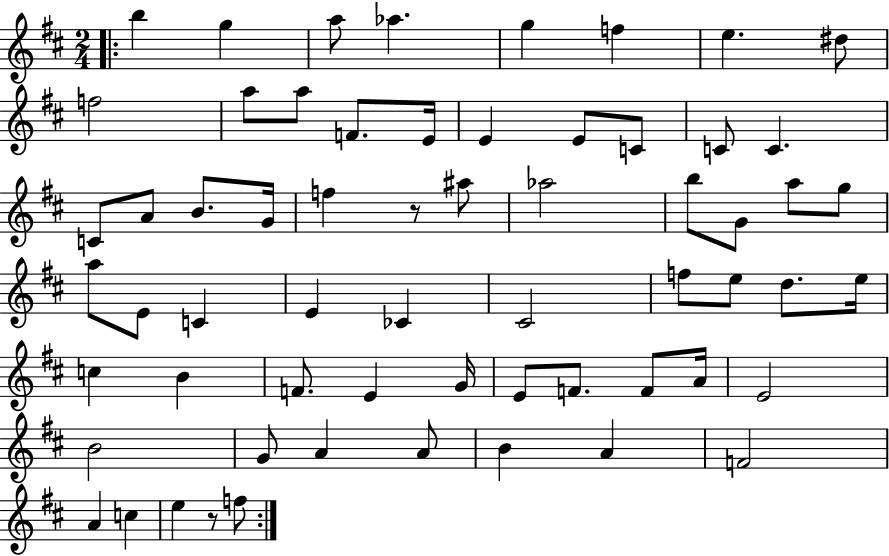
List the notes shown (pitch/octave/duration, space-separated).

B5/q G5/q A5/e Ab5/q. G5/q F5/q E5/q. D#5/e F5/h A5/e A5/e F4/e. E4/s E4/q E4/e C4/e C4/e C4/q. C4/e A4/e B4/e. G4/s F5/q R/e A#5/e Ab5/h B5/e G4/e A5/e G5/e A5/e E4/e C4/q E4/q Cb4/q C#4/h F5/e E5/e D5/e. E5/s C5/q B4/q F4/e. E4/q G4/s E4/e F4/e. F4/e A4/s E4/h B4/h G4/e A4/q A4/e B4/q A4/q F4/h A4/q C5/q E5/q R/e F5/e